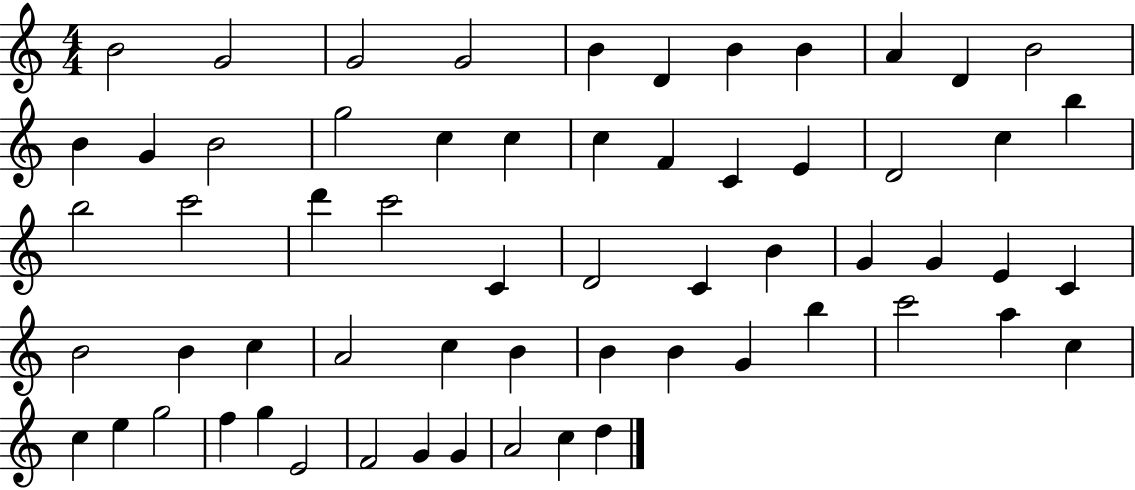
B4/h G4/h G4/h G4/h B4/q D4/q B4/q B4/q A4/q D4/q B4/h B4/q G4/q B4/h G5/h C5/q C5/q C5/q F4/q C4/q E4/q D4/h C5/q B5/q B5/h C6/h D6/q C6/h C4/q D4/h C4/q B4/q G4/q G4/q E4/q C4/q B4/h B4/q C5/q A4/h C5/q B4/q B4/q B4/q G4/q B5/q C6/h A5/q C5/q C5/q E5/q G5/h F5/q G5/q E4/h F4/h G4/q G4/q A4/h C5/q D5/q